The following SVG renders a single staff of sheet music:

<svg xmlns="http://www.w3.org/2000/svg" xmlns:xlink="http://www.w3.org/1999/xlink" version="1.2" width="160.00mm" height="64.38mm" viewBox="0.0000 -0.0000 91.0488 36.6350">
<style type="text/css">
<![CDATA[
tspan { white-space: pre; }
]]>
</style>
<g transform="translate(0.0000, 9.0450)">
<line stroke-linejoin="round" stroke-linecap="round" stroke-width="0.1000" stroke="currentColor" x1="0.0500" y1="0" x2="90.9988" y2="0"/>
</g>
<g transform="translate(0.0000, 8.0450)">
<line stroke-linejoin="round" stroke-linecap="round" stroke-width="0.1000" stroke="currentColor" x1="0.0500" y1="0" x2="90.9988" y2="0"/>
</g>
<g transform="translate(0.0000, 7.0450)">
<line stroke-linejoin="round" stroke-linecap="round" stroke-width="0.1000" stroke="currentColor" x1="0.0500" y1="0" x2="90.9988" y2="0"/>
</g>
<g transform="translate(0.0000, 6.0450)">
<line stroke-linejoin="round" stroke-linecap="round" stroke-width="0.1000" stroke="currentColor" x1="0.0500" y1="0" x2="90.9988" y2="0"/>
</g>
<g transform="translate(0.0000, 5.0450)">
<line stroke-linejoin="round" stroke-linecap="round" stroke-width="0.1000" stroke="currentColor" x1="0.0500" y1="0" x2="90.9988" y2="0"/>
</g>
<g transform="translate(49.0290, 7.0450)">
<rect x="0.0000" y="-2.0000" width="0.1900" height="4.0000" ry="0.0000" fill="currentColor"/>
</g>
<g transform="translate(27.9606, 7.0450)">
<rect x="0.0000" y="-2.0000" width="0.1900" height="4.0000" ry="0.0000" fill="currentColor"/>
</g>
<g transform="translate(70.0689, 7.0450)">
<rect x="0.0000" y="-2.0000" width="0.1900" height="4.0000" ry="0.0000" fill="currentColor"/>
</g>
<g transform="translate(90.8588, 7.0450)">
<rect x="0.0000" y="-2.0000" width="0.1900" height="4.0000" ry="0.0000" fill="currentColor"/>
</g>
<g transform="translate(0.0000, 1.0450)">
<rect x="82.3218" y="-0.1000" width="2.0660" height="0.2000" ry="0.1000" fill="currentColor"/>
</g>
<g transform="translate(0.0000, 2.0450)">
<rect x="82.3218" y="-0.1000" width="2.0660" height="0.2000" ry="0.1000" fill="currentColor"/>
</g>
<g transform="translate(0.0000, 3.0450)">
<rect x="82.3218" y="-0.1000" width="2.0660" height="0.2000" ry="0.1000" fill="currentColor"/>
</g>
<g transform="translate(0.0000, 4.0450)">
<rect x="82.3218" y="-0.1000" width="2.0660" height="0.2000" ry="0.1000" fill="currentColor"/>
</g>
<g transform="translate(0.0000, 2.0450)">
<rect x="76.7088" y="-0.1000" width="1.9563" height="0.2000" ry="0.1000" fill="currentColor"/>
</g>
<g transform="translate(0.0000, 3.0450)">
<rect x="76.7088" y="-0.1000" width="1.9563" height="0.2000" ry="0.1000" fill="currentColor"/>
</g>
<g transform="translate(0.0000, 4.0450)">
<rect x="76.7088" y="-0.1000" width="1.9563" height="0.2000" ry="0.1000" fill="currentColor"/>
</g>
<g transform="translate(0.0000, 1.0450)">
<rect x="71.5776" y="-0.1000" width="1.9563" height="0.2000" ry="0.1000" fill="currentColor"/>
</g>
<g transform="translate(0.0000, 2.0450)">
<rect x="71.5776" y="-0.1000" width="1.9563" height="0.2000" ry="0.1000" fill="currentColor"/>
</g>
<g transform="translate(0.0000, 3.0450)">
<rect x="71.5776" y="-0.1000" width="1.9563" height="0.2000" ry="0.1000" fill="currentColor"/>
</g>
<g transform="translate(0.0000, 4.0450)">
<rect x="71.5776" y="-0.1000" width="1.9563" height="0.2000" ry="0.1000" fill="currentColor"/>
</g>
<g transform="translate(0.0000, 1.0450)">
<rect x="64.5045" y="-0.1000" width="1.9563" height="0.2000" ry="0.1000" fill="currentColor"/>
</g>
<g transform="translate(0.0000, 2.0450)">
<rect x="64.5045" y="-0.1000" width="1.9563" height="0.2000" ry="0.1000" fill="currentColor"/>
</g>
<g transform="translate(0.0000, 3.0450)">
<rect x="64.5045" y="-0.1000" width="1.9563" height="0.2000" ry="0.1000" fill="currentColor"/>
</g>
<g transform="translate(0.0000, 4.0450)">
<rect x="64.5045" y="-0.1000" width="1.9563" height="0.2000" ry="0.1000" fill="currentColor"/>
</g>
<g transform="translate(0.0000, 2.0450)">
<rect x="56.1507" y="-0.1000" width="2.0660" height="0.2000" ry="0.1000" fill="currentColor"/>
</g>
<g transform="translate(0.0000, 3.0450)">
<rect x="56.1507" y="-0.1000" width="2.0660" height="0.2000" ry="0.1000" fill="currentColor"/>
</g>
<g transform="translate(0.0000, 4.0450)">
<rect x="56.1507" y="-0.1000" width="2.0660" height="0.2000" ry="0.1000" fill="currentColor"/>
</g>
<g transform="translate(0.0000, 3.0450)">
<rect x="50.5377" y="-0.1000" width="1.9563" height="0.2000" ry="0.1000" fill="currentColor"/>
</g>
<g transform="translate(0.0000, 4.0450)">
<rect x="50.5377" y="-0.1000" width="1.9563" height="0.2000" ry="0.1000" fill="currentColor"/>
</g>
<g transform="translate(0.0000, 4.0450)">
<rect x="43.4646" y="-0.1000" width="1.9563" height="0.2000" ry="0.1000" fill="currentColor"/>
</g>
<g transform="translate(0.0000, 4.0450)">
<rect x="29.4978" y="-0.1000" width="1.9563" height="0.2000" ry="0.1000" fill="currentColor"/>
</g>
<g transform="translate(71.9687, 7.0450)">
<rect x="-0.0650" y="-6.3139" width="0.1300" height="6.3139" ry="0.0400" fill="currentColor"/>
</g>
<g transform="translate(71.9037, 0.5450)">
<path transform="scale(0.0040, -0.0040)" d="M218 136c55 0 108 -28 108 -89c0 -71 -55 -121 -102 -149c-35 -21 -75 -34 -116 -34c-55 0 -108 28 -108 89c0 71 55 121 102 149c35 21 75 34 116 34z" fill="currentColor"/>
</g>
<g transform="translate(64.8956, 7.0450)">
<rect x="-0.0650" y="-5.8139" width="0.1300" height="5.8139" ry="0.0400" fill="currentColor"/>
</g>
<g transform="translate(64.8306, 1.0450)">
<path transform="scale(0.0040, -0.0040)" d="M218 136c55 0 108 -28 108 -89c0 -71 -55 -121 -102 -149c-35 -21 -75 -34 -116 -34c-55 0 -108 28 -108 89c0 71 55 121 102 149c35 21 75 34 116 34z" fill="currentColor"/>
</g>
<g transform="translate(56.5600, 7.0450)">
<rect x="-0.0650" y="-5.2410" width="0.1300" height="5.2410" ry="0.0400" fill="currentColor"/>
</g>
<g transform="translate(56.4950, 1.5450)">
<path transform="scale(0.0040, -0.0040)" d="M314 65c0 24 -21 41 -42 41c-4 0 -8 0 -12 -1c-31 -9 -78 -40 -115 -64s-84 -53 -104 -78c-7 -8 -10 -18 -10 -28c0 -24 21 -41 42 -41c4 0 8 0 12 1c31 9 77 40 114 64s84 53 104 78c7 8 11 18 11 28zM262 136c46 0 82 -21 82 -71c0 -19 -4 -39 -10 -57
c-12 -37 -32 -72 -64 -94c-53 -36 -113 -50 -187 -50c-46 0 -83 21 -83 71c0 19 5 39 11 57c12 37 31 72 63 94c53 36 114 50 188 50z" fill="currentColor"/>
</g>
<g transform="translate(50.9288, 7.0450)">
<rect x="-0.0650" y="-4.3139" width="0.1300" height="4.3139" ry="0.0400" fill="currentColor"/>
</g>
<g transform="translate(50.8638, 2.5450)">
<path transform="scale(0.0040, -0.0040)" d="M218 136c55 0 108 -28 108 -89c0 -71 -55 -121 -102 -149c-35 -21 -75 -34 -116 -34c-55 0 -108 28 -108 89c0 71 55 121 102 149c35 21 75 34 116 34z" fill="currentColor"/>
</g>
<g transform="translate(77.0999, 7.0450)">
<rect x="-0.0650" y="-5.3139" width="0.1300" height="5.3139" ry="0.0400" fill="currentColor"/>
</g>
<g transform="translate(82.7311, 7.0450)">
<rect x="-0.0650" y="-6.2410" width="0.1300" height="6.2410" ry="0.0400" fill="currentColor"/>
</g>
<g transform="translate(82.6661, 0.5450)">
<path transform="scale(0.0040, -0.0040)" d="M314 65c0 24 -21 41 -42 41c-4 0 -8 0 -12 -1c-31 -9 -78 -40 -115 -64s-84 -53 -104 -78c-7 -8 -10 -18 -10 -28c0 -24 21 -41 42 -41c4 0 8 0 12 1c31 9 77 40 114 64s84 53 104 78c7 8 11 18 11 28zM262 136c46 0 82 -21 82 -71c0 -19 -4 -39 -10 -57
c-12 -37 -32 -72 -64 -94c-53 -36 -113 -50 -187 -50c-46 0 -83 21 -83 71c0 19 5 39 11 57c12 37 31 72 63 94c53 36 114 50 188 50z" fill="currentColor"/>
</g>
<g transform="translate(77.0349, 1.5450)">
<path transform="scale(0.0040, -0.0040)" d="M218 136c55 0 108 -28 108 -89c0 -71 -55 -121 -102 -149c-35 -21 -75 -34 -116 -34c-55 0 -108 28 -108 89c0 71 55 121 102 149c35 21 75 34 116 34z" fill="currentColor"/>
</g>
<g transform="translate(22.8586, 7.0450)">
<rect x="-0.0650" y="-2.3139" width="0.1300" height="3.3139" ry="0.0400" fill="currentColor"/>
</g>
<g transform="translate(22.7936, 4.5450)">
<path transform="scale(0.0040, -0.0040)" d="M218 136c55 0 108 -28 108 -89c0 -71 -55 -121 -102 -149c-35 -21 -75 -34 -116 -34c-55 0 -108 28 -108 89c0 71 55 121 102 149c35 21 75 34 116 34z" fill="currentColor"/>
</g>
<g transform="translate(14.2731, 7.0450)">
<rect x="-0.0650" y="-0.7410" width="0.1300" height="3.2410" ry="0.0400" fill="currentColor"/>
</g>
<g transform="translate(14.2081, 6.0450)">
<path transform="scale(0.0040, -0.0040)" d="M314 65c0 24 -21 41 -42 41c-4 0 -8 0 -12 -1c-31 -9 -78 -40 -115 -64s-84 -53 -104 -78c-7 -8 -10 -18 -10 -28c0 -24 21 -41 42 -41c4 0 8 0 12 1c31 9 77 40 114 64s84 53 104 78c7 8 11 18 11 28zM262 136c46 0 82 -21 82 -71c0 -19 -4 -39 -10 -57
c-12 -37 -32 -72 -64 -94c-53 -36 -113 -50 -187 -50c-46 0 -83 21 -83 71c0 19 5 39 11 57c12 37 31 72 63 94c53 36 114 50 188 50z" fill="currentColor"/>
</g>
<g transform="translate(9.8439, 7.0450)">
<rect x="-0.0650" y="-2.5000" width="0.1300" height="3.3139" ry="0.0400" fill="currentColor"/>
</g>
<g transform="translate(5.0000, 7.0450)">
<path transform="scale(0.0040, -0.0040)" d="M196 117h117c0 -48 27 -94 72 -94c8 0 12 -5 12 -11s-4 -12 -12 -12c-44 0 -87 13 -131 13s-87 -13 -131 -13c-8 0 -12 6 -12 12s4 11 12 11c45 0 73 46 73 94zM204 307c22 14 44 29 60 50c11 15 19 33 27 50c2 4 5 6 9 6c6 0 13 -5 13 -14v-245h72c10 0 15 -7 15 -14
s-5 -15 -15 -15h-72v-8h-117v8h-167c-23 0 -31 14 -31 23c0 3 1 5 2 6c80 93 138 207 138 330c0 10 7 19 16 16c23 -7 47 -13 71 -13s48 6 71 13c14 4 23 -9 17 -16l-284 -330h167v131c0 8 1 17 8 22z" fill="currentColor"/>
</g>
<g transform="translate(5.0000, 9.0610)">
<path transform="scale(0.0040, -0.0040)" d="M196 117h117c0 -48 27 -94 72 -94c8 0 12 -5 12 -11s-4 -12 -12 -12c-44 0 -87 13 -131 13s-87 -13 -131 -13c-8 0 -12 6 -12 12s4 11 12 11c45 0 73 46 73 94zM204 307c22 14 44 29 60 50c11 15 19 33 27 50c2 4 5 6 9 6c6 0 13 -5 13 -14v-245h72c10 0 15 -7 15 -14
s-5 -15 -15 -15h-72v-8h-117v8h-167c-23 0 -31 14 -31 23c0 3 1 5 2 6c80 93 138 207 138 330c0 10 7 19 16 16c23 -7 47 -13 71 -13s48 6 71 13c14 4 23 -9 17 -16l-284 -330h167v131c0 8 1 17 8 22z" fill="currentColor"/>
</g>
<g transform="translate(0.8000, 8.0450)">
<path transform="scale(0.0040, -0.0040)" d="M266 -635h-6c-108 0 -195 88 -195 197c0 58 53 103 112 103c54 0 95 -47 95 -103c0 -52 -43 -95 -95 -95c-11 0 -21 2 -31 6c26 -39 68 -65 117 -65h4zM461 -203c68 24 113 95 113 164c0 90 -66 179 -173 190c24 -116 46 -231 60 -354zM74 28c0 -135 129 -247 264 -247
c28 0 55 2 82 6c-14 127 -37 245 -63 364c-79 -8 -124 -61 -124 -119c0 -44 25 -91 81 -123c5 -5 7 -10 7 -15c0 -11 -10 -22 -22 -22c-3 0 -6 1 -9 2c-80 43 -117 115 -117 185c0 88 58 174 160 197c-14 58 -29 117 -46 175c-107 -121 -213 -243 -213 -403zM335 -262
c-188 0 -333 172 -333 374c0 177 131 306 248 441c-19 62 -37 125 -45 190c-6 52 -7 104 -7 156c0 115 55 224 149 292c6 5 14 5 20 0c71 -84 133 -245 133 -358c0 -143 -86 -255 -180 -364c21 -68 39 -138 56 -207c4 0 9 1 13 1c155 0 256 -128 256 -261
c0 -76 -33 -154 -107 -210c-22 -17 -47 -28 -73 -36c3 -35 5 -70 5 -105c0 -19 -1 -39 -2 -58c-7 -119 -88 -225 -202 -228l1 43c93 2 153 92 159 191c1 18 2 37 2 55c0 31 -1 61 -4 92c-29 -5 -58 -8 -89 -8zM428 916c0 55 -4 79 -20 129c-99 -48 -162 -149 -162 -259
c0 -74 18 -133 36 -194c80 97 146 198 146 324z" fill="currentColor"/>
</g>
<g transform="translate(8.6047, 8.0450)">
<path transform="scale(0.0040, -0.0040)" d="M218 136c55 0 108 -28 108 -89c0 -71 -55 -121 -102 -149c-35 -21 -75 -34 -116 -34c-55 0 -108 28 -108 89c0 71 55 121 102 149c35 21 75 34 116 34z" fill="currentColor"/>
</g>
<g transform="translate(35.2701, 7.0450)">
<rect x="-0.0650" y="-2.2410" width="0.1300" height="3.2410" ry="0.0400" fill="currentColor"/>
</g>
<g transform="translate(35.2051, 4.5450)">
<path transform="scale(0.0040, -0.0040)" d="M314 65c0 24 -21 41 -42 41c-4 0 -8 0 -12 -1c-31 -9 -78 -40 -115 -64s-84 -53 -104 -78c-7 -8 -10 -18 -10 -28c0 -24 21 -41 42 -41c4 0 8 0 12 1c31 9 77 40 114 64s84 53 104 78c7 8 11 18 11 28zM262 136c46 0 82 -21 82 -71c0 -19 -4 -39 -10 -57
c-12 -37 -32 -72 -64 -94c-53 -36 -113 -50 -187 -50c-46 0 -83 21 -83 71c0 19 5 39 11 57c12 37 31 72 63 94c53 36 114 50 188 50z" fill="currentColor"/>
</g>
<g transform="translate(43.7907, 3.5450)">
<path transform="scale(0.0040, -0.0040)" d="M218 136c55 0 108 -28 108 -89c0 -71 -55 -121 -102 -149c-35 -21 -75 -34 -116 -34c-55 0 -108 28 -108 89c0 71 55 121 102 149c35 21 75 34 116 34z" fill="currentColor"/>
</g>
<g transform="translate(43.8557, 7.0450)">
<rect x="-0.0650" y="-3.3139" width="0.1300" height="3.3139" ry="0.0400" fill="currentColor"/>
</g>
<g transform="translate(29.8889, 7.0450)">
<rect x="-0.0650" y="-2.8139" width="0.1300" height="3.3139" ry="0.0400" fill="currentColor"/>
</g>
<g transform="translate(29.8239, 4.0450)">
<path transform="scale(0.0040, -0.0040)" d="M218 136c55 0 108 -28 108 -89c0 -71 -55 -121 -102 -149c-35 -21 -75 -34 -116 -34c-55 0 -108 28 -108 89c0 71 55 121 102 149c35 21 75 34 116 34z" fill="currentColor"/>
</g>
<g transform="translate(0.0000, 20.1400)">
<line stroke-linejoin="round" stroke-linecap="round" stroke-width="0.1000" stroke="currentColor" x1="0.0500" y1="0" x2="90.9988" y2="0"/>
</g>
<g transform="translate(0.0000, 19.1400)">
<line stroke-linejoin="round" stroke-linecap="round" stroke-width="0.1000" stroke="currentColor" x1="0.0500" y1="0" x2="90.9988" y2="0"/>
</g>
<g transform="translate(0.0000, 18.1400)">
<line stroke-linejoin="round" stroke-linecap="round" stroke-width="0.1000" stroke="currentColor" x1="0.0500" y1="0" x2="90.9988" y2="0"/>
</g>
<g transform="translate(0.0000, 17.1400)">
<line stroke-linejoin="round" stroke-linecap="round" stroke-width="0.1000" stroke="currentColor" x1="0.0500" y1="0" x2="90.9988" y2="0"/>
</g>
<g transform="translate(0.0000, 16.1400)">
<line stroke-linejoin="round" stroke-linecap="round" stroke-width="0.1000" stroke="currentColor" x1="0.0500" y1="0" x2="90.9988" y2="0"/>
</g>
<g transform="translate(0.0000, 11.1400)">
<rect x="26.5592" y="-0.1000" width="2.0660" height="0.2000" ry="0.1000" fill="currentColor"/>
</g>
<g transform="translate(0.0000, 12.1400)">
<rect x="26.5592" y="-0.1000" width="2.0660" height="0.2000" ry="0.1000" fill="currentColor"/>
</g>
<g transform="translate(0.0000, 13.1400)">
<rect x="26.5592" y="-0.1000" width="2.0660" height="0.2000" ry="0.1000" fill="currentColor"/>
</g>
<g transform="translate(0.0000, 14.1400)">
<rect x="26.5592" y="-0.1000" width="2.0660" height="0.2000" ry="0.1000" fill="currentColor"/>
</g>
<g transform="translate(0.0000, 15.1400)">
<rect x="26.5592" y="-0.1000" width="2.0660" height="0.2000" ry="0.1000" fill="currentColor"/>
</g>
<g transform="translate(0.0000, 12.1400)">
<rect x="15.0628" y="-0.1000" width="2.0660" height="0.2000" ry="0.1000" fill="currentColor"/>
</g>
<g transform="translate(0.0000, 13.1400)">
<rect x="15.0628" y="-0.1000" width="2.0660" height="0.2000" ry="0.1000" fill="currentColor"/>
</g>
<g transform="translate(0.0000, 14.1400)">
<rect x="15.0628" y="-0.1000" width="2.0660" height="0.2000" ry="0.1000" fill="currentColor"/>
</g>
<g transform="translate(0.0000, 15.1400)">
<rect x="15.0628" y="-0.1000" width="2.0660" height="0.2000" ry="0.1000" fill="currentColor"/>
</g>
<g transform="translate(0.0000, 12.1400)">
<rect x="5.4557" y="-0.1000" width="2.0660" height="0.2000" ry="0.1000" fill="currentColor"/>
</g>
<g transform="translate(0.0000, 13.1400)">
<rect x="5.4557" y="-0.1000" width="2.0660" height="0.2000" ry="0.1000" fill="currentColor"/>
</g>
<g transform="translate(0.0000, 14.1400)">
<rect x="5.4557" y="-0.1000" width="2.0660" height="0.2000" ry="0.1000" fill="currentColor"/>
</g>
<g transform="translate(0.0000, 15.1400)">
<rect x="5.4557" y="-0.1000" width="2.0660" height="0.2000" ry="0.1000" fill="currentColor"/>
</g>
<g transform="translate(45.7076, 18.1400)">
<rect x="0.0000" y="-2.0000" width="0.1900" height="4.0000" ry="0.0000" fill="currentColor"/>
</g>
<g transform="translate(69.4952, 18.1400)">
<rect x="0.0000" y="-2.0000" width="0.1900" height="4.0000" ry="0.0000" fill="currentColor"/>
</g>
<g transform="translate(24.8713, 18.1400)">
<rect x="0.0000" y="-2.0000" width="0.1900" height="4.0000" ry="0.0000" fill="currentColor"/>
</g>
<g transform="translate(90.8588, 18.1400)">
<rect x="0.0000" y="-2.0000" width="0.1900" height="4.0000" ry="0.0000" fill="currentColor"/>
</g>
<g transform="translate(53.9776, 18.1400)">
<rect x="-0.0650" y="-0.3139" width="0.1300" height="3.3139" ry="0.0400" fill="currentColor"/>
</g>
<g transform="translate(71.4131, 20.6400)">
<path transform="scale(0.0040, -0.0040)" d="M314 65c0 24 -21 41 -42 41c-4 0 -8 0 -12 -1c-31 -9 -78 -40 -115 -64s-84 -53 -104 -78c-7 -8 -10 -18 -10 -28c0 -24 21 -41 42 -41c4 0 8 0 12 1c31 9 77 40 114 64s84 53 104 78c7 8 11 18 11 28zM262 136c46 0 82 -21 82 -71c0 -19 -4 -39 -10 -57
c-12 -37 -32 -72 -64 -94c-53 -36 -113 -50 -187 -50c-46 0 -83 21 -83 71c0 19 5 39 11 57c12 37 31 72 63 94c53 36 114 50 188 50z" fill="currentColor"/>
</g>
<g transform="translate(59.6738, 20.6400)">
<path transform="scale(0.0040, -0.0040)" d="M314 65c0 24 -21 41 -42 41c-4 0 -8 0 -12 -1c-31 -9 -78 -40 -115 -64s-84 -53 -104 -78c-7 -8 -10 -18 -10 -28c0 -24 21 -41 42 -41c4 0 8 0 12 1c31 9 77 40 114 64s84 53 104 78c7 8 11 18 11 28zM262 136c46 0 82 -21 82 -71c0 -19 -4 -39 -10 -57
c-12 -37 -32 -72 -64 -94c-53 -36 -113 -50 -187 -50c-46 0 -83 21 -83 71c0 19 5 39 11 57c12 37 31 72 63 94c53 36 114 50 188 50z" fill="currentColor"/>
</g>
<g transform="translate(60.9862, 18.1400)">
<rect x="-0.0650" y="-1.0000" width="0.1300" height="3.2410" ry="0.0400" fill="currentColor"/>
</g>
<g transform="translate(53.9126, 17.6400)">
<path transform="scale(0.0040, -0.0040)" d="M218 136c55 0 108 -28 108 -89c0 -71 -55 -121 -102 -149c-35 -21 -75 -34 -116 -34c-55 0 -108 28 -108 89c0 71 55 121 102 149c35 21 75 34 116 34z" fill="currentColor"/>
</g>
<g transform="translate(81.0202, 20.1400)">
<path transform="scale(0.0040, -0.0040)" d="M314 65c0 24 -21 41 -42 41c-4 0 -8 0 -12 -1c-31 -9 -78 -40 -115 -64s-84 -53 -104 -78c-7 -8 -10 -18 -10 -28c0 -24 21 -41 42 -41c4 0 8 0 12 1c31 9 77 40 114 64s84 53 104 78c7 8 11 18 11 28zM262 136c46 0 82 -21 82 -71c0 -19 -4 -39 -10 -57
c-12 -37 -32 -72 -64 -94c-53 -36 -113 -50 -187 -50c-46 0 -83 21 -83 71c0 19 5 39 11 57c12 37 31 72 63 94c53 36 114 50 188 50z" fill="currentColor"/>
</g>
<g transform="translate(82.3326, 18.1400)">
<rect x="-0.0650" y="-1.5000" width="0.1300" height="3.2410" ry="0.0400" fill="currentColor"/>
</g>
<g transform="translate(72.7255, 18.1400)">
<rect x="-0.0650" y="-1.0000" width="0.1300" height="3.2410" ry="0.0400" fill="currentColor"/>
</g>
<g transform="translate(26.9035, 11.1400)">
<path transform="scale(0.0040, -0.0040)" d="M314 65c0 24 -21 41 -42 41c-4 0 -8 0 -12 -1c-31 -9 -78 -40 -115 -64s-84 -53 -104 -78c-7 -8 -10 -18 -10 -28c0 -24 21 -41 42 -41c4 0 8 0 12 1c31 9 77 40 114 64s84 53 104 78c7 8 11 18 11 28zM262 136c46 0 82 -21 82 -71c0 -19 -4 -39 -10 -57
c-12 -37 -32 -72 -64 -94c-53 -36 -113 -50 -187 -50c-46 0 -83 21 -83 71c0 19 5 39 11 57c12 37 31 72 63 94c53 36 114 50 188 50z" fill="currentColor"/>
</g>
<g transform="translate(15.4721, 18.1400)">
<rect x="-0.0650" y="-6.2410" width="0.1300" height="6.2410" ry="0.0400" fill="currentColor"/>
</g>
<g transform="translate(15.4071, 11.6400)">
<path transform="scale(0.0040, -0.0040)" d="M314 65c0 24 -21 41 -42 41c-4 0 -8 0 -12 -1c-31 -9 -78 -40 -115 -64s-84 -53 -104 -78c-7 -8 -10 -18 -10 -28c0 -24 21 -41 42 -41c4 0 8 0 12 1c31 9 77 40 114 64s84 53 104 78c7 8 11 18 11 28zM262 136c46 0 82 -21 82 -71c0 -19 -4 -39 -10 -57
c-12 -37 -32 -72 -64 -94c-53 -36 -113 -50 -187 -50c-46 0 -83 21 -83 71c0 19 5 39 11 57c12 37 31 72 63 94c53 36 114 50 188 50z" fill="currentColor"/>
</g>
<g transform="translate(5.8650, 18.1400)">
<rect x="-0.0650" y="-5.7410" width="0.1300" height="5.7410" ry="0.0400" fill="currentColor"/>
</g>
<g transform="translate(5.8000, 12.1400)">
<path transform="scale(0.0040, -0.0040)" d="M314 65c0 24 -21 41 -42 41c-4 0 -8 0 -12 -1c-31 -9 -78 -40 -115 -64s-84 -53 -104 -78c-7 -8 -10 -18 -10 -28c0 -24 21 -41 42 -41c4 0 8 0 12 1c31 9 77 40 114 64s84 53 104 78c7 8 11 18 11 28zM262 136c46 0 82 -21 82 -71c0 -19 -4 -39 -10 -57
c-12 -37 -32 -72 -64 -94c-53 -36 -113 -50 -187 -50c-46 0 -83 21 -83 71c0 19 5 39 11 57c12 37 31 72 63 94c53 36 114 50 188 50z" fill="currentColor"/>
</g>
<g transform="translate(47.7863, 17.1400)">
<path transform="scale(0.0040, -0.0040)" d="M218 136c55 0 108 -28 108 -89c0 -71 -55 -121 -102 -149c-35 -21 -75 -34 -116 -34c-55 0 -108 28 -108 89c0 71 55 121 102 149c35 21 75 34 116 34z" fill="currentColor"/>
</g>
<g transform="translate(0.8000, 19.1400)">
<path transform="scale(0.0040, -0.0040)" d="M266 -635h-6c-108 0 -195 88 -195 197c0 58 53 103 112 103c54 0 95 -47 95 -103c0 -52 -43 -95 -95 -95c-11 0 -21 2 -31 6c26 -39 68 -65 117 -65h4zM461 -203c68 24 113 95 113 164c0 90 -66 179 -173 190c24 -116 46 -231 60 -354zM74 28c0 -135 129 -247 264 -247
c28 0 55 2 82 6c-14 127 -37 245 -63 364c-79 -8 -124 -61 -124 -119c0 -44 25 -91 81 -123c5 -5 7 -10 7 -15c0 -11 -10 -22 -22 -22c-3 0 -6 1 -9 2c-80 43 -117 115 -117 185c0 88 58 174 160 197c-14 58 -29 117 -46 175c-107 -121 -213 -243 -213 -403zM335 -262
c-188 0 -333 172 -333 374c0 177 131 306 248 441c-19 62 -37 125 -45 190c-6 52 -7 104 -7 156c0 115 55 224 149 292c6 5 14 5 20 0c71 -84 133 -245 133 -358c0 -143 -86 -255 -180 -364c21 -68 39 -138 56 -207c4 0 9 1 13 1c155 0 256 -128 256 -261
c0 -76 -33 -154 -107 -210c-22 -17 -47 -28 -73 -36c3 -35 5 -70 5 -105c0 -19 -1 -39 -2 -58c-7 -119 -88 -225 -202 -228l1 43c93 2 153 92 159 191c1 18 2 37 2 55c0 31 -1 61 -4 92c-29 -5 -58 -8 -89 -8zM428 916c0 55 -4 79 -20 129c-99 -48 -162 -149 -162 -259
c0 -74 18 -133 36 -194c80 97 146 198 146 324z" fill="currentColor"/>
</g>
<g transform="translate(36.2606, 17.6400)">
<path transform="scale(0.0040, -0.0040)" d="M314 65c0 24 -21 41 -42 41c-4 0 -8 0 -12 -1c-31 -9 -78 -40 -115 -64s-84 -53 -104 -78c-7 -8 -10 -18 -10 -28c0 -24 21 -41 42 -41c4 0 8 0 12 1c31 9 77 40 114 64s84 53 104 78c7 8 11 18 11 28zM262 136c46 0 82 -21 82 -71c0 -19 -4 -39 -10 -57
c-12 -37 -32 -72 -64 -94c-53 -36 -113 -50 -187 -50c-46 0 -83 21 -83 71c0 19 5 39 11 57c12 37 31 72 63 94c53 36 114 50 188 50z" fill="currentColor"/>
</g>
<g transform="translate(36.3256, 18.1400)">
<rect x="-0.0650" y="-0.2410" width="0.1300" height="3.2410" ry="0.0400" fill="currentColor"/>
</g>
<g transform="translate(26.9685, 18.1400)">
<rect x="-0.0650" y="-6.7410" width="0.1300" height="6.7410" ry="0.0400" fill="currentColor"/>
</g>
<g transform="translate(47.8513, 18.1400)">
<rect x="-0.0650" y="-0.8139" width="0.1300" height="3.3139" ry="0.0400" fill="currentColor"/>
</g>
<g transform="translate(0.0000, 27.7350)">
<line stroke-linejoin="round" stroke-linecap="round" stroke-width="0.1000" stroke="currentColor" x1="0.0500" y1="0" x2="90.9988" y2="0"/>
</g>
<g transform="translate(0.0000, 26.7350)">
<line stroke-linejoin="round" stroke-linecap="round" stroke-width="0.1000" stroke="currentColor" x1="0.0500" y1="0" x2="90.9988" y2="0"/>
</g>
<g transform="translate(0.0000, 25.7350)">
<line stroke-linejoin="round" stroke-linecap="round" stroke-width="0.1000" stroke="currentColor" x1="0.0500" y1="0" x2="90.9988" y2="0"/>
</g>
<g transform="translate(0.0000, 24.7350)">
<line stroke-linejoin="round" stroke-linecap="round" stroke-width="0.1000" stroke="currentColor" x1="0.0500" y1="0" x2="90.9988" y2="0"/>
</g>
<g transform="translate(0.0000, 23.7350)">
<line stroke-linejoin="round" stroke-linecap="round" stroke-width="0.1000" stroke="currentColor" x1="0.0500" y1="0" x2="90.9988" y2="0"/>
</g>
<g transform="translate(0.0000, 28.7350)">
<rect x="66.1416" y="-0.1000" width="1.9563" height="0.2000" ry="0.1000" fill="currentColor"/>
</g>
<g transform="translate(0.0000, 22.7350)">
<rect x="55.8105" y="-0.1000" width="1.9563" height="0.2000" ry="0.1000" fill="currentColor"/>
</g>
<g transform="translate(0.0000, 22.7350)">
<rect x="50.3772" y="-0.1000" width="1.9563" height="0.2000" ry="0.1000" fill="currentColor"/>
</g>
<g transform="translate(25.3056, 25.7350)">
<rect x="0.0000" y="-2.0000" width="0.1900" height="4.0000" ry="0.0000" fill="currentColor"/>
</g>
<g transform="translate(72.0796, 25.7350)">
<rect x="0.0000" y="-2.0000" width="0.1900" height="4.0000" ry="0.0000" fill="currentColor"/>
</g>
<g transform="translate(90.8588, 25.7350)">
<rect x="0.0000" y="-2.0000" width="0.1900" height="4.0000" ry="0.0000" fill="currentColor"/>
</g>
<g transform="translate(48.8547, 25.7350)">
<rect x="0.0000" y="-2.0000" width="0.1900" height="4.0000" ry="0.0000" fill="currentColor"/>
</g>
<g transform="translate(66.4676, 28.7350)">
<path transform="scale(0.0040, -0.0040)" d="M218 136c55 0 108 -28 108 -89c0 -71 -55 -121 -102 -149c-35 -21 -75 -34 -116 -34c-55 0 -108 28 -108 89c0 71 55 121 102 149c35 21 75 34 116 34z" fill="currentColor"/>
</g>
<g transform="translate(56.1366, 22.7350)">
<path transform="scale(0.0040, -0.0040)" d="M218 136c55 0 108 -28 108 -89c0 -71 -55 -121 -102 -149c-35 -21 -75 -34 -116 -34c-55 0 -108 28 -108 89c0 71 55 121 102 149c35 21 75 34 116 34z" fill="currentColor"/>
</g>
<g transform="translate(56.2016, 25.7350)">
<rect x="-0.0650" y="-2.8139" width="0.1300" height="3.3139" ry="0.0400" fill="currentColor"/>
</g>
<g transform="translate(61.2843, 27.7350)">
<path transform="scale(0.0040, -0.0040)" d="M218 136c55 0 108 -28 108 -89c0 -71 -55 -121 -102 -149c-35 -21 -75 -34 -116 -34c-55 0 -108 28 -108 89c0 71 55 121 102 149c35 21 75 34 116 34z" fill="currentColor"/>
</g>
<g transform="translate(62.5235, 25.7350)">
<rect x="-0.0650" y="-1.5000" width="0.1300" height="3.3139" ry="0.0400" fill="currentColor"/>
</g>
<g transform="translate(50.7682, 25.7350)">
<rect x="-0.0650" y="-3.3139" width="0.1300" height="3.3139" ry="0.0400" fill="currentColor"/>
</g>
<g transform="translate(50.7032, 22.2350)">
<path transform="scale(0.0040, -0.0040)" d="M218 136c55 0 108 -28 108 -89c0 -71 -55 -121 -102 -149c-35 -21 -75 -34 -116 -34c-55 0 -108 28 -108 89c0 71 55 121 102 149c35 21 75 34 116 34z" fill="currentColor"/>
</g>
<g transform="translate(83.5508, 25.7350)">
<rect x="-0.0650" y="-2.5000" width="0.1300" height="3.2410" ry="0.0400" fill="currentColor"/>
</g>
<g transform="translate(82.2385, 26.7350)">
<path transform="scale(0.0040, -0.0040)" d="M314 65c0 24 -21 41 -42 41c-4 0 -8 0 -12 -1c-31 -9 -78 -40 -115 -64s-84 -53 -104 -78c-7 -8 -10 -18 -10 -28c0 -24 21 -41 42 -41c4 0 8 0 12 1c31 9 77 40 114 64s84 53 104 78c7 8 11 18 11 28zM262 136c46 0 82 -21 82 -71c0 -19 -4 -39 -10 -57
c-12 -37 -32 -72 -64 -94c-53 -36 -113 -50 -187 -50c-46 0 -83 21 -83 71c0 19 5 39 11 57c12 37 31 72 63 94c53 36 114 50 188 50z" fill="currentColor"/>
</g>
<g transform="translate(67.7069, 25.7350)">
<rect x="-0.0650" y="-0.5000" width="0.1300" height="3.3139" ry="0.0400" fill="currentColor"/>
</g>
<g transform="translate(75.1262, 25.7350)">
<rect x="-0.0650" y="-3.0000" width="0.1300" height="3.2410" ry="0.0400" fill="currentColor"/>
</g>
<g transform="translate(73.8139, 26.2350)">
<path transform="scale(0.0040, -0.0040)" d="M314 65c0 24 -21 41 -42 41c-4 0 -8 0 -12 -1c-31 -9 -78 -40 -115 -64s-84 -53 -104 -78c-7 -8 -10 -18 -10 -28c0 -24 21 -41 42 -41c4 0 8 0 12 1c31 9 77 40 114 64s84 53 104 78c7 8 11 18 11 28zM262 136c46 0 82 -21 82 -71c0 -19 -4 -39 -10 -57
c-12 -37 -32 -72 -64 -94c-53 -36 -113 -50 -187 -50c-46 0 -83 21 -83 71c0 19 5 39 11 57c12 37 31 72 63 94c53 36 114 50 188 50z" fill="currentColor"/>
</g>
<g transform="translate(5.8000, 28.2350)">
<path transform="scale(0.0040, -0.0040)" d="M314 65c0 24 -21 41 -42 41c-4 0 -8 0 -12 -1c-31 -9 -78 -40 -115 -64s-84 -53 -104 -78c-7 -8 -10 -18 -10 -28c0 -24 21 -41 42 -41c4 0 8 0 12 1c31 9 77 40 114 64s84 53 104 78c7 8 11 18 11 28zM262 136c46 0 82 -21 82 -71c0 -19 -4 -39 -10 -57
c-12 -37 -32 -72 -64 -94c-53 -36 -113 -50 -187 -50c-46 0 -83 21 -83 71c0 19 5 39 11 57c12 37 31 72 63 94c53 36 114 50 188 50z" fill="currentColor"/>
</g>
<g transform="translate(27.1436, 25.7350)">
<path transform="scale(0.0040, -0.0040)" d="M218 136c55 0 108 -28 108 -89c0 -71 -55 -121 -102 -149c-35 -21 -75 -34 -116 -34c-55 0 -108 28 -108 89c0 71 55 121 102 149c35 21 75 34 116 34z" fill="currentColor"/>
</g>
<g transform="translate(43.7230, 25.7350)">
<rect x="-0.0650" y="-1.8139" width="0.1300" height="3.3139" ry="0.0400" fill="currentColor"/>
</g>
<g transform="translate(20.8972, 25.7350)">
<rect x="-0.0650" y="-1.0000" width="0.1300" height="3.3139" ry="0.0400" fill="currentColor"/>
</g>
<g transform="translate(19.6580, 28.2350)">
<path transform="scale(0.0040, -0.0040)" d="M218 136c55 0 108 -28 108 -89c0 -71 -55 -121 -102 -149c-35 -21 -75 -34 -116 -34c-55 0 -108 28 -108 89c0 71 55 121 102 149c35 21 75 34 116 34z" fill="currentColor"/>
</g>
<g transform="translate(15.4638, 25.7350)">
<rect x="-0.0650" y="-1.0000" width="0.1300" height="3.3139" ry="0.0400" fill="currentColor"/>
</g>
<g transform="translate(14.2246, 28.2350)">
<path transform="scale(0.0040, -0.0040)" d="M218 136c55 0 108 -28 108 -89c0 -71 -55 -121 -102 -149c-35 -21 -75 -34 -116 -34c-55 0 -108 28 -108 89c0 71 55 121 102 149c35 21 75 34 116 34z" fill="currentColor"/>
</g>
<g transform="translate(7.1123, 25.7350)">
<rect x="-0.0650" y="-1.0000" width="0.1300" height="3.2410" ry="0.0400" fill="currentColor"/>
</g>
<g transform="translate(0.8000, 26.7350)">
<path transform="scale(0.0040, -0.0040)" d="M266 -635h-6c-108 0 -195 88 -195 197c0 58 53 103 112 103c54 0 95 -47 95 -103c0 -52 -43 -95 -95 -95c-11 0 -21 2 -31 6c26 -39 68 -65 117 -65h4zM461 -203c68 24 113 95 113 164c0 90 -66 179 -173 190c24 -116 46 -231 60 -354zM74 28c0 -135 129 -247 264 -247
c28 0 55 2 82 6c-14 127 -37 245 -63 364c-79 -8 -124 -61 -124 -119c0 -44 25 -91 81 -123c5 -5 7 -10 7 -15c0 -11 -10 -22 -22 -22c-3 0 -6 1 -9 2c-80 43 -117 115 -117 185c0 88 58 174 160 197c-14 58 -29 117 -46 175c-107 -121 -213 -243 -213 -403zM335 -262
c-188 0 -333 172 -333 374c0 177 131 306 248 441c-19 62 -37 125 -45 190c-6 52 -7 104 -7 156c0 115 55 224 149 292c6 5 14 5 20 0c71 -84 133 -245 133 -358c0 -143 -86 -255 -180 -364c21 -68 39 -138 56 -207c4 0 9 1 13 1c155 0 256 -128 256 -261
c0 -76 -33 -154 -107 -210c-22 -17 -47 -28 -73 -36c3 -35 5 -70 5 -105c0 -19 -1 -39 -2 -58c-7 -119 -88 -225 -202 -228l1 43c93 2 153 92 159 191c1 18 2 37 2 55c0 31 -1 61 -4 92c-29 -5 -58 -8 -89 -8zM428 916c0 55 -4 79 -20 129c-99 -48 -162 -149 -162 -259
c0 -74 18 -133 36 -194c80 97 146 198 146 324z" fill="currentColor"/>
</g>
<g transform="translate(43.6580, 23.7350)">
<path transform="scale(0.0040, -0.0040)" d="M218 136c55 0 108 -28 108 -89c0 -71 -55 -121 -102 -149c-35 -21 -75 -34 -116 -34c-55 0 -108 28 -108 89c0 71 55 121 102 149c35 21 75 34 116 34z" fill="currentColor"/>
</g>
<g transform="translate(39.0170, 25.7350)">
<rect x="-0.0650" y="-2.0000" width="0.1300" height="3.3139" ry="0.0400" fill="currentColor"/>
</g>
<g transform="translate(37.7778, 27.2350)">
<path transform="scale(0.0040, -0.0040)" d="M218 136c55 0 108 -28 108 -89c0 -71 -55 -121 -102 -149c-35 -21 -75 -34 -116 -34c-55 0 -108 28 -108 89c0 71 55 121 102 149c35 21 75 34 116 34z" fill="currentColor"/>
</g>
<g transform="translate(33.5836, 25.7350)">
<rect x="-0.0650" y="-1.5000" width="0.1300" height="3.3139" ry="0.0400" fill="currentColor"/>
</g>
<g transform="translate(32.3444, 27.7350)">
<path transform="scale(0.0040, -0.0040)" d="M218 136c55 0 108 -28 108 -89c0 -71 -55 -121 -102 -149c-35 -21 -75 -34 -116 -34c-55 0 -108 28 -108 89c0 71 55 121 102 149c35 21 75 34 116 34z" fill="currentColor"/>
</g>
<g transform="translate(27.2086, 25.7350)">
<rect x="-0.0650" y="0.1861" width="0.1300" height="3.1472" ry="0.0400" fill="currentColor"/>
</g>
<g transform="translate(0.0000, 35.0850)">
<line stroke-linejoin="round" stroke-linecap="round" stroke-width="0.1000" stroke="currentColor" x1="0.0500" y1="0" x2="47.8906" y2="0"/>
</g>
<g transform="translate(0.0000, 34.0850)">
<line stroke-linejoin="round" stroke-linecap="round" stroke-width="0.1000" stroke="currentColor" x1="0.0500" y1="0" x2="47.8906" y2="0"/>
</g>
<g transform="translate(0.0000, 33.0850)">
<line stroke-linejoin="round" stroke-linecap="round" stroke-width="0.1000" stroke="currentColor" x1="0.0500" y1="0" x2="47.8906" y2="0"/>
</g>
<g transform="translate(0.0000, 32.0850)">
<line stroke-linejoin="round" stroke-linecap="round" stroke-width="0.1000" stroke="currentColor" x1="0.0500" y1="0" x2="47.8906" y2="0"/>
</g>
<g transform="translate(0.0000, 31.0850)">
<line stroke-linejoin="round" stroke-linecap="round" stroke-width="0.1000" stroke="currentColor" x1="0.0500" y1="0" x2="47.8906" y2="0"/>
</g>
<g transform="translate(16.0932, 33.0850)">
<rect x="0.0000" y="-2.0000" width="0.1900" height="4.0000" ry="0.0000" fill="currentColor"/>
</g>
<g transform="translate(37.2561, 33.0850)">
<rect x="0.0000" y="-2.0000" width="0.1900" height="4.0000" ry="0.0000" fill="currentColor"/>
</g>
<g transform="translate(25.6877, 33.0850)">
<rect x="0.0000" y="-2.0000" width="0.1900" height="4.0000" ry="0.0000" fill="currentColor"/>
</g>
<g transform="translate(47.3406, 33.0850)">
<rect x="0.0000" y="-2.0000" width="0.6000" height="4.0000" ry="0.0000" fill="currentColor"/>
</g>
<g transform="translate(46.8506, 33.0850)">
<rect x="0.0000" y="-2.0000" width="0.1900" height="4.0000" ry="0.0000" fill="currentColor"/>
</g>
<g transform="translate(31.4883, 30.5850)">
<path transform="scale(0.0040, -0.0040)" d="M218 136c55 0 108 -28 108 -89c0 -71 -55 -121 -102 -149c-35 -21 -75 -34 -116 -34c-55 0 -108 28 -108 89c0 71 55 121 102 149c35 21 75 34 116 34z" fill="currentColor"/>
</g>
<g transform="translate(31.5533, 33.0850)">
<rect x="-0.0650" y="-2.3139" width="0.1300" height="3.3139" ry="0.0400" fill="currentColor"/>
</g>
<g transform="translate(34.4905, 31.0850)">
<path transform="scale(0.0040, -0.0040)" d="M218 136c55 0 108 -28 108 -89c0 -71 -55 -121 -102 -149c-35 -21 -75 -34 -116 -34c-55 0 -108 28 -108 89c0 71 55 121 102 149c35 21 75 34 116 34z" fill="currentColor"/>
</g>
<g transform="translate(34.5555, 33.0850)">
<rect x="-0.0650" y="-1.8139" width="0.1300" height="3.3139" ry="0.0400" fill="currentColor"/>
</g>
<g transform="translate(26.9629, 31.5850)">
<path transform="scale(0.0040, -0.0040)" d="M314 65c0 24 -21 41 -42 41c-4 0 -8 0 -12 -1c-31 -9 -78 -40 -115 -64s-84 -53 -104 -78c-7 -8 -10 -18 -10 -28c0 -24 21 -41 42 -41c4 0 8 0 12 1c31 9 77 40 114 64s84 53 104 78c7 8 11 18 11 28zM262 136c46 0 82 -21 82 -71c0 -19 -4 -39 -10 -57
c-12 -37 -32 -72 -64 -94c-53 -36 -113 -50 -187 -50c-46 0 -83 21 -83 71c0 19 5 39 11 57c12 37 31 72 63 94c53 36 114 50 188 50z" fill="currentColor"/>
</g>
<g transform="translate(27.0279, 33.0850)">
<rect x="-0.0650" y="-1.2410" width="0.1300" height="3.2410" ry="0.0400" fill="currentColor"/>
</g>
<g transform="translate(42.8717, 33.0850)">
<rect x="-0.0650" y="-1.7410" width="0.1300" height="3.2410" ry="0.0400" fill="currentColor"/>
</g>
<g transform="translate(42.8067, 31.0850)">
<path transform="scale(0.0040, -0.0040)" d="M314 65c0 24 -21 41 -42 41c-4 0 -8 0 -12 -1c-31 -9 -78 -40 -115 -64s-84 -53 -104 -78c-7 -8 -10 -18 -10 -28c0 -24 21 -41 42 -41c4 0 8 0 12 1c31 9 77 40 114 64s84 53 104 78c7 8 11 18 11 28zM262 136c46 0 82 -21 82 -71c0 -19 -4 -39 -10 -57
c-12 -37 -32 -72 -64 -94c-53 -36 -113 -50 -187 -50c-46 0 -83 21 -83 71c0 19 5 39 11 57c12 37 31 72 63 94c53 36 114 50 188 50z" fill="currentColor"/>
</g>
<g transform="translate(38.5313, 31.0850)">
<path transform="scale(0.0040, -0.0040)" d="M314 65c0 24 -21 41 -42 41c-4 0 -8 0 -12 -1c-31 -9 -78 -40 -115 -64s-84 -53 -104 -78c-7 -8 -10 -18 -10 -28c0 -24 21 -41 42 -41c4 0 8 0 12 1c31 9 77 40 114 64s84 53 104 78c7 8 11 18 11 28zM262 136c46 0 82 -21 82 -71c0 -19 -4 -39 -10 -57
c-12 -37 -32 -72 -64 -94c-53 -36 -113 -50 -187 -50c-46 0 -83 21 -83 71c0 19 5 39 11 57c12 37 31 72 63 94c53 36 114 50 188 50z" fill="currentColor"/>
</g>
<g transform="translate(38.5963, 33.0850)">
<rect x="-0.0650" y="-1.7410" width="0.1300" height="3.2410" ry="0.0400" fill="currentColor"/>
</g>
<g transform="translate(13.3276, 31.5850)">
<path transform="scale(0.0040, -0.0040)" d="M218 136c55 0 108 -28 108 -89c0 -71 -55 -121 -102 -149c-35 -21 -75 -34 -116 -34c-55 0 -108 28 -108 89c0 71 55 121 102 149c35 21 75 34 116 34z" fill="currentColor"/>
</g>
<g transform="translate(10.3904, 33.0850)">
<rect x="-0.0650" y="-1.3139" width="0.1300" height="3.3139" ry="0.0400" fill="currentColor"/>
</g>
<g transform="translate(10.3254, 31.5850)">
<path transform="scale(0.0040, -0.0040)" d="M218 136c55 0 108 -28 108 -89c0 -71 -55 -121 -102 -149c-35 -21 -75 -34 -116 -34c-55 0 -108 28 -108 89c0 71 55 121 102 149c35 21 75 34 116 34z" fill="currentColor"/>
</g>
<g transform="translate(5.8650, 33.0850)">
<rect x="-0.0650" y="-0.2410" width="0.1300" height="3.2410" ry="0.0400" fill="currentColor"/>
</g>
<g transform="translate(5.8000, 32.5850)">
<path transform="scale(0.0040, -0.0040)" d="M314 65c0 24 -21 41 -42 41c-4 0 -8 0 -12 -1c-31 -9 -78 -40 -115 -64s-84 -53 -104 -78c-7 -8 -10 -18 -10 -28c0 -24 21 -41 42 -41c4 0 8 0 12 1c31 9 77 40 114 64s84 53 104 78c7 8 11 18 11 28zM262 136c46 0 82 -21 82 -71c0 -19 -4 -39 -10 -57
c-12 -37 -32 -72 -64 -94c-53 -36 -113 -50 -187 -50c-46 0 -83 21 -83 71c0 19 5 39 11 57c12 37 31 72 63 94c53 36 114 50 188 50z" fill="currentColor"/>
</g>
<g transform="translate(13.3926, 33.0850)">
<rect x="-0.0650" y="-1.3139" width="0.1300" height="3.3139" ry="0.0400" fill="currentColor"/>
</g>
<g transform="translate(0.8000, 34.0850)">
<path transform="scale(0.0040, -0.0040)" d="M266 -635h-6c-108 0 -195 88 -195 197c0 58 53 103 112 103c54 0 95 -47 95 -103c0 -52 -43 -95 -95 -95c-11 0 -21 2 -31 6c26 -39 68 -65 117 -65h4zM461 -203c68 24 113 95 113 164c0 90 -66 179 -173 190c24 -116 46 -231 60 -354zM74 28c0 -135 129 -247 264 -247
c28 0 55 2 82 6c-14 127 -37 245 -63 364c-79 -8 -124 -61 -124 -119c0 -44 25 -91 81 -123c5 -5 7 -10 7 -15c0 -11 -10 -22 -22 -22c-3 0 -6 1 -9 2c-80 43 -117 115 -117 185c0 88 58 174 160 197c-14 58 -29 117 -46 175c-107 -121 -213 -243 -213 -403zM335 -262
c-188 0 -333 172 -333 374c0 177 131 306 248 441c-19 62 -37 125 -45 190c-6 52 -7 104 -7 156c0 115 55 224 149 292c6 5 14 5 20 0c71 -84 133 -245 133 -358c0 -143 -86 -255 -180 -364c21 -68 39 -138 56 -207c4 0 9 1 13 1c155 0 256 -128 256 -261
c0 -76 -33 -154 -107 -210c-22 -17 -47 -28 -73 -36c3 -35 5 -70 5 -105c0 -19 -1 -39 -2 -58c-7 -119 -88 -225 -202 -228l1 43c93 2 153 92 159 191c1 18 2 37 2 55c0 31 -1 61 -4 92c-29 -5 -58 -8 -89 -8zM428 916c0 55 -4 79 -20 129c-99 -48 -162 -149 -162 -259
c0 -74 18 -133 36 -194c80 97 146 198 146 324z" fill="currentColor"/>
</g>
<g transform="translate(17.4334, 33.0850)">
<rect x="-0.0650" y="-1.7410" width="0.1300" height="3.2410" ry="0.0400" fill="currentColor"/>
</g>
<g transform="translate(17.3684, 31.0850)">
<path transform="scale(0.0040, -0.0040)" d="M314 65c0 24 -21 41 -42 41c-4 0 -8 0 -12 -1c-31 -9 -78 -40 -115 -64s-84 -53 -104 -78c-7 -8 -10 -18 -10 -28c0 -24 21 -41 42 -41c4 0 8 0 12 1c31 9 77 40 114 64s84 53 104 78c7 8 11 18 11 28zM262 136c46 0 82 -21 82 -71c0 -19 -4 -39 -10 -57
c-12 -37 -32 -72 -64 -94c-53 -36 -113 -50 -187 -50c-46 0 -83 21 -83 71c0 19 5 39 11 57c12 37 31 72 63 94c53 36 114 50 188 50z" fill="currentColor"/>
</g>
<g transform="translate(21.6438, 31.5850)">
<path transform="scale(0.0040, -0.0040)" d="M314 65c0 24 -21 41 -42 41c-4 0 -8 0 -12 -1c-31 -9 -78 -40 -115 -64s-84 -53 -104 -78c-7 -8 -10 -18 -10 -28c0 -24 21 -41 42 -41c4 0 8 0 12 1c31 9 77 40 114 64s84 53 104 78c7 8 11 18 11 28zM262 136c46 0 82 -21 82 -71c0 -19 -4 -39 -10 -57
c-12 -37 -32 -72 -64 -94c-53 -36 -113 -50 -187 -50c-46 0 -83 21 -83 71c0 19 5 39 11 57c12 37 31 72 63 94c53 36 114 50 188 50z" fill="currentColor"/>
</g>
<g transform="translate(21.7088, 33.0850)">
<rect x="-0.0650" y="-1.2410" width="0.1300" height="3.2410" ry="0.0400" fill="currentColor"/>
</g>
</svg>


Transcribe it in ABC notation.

X:1
T:
M:4/4
L:1/8
K:C
G2 d4 g2 | a2 g4 b2 | d'2 f'4 g'2 | a'2 f'2 a'4 |
g'4 a'4 | b'4 c4 | d2 c2 D4 | D4 E4 |
D4 D2 D2 | B2 E2 F2 f2 | b2 a2 E2 C2 | A4 G4 |
c4 e2 e2 | f4 e4 | e4 g2 f2 | f4 f4 |]